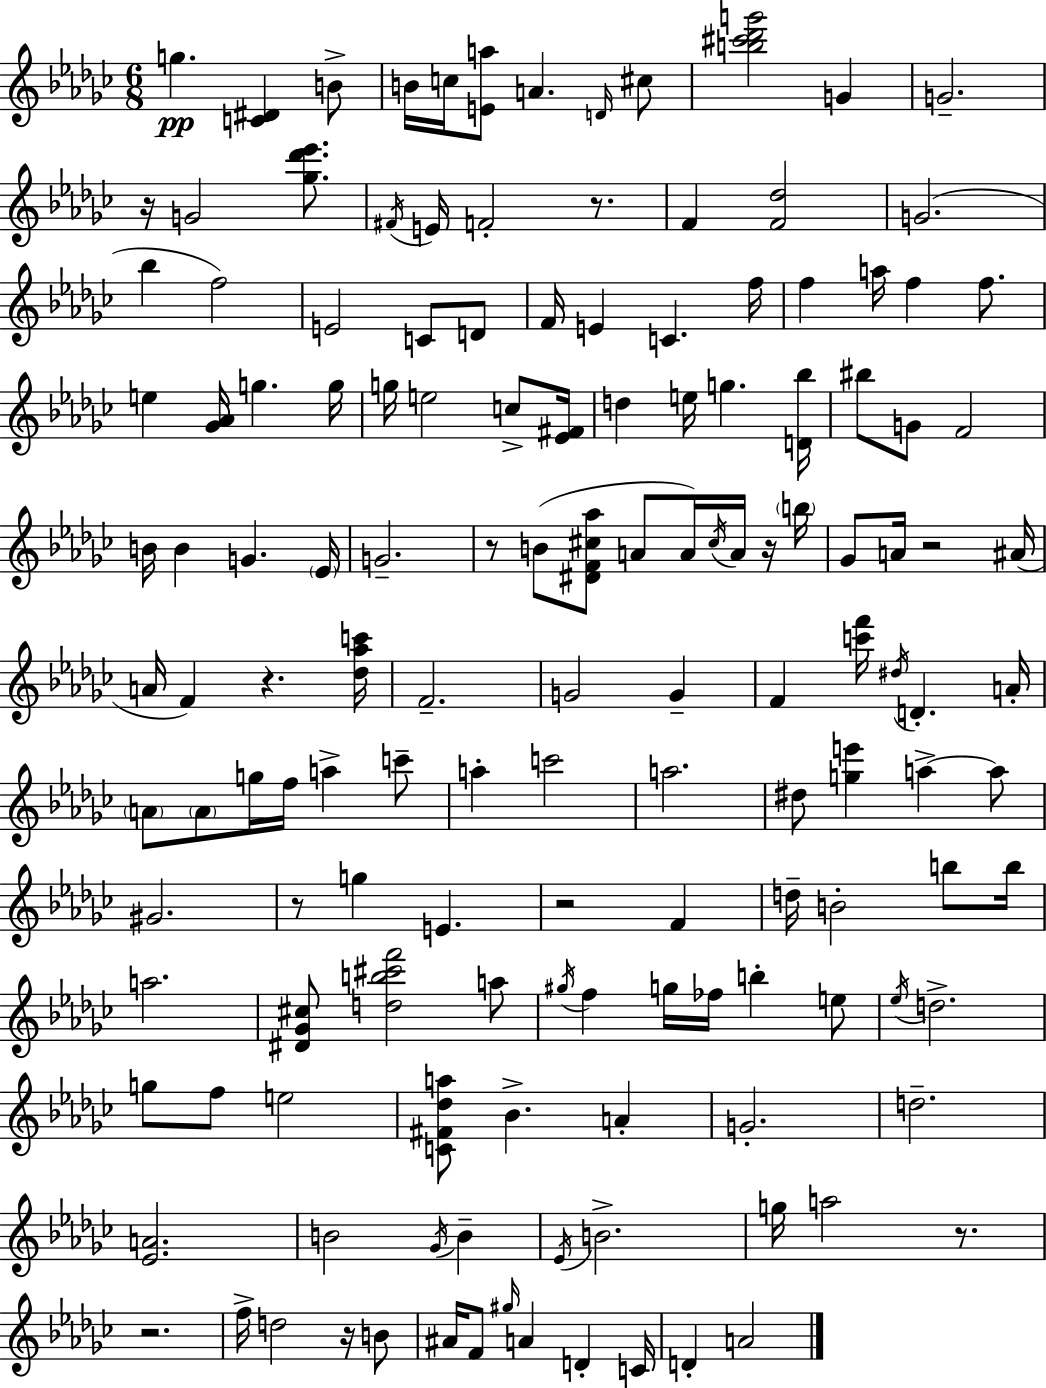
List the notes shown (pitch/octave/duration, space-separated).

G5/q. [C4,D#4]/q B4/e B4/s C5/s [E4,A5]/e A4/q. {D4/s} C#5/e [B5,C#6,Db6,G6]/h G4/q G4/h. R/s G4/h [Gb5,Db6,Eb6]/e. {F#4/s} E4/s F4/h R/e. F4/q [F4,Db5]/h G4/h. Bb5/q F5/h E4/h C4/e D4/e F4/s E4/q C4/q. F5/s F5/q A5/s F5/q F5/e. E5/q [Gb4,Ab4]/s G5/q. G5/s G5/s E5/h C5/e [Eb4,F#4]/s D5/q E5/s G5/q. [D4,Bb5]/s B#5/e G4/e F4/h B4/s B4/q G4/q. Eb4/s G4/h. R/e B4/e [D#4,F4,C#5,Ab5]/e A4/e A4/s {C#5/s} A4/s R/s B5/s Gb4/e A4/s R/h A#4/s A4/s F4/q R/q. [Db5,Ab5,C6]/s F4/h. G4/h G4/q F4/q [C6,F6]/s {D#5/s} D4/q. A4/s A4/e A4/e G5/s F5/s A5/q C6/e A5/q C6/h A5/h. D#5/e [G5,E6]/q A5/q A5/e G#4/h. R/e G5/q E4/q. R/h F4/q D5/s B4/h B5/e B5/s A5/h. [D#4,Gb4,C#5]/e [D5,B5,C#6,F6]/h A5/e {G#5/s} F5/q G5/s Fb5/s B5/q E5/e {Eb5/s} D5/h. G5/e F5/e E5/h [C4,F#4,Db5,A5]/e Bb4/q. A4/q G4/h. D5/h. [Eb4,A4]/h. B4/h {Gb4/s} B4/q {Eb4/s} B4/h. G5/s A5/h R/e. R/h. F5/s D5/h R/s B4/e A#4/s F4/e {G#5/s} A4/q D4/q C4/s D4/q A4/h